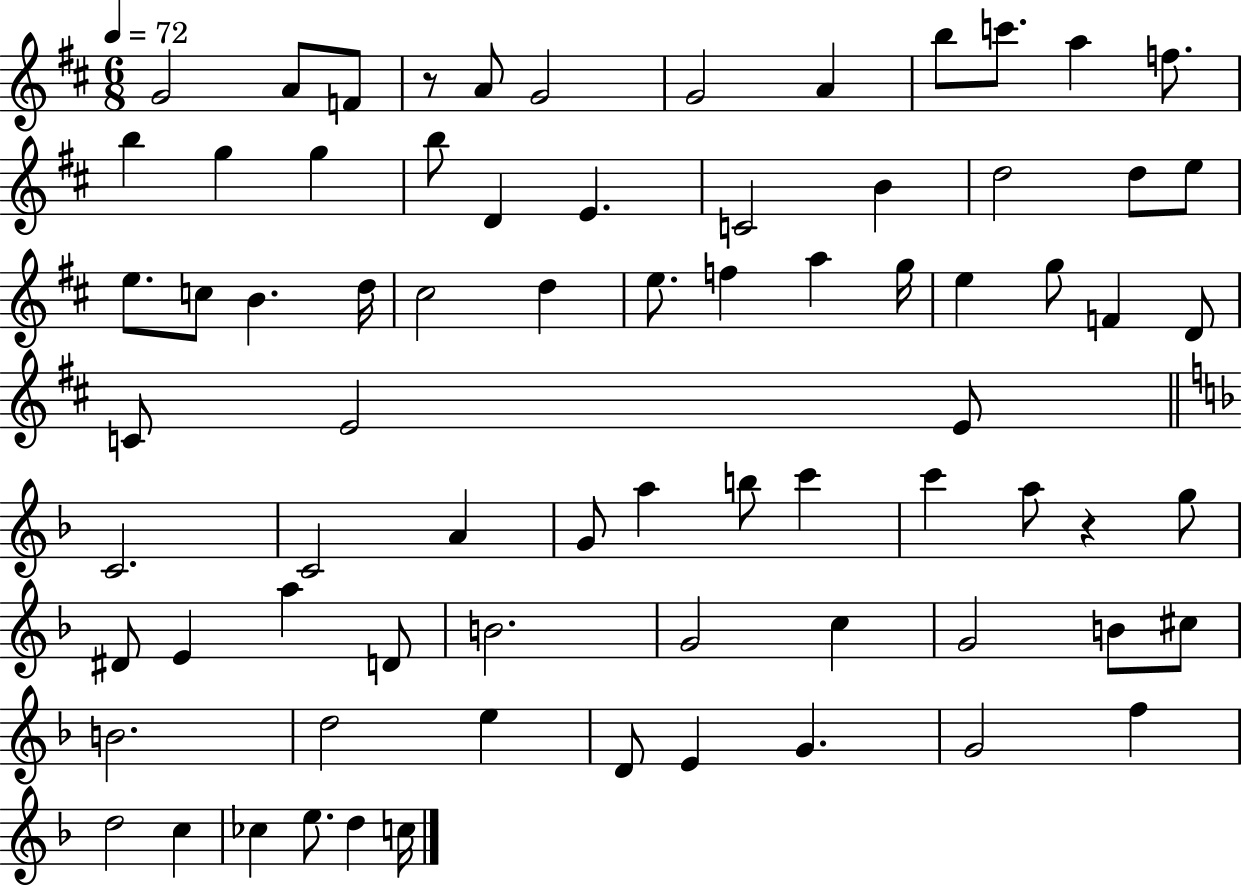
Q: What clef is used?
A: treble